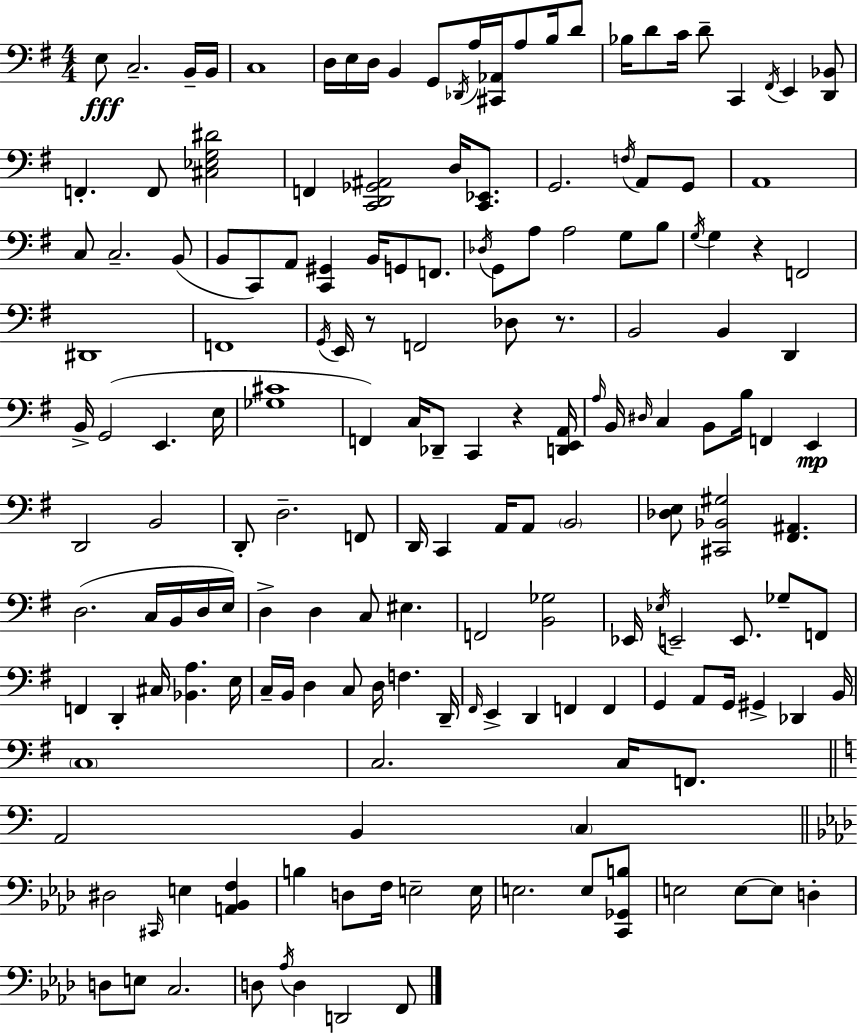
{
  \clef bass
  \numericTimeSignature
  \time 4/4
  \key g \major
  e8\fff c2.-- b,16-- b,16 | c1 | d16 e16 d16 b,4 g,8 \acciaccatura { des,16 } a16 <cis, aes,>16 a8 b16 d'8 | bes16 d'8 c'16 d'8-- c,4 \acciaccatura { fis,16 } e,4 <d, bes,>8 | \break f,4.-. f,8 <cis ees g dis'>2 | f,4 <c, d, ges, ais,>2 d16 <c, ees,>8. | g,2. \acciaccatura { f16 } a,8 g,8 | a,1 | \break c8 c2.-- b,8( | b,8 c,8) a,8 <c, gis,>4 b,16 g,8 f,8. | \acciaccatura { des16 } g,8 a8 a2 g8 b8 | \acciaccatura { g16 } g4 r4 f,2 | \break dis,1 | f,1 | \acciaccatura { g,16 } e,16 r8 f,2 des8 r8. | b,2 b,4 d,4 | \break b,16-> g,2( e,4. e16 | <ges cis'>1 | f,4) c16 des,8-- c,4 r4 <d, e, a,>16 | \grace { a16 } b,16 \grace { dis16 } c4 b,8 b16 f,4 e,4\mp | \break d,2 b,2 | d,8-. d2.-- f,8 | d,16 c,4 a,16 a,8 \parenthesize b,2 | <des e>8 <cis, bes, gis>2 <fis, ais,>4. | \break d2.( c16 b,16 d16 e16) | d4-> d4 c8 eis4. | f,2 <b, ges>2 | ees,16 \acciaccatura { ees16 } e,2-- e,8. ges8-- f,8 | \break f,4 d,4-. cis16 <bes, a>4. e16 | c16-- b,16 d4 c8 d16 f4. d,16-- | \grace { fis,16 } e,4-> d,4 f,4 f,4 | g,4 a,8 g,16 gis,4-> des,4 b,16 | \break \parenthesize c1 | c2. c16 f,8. | \bar "||" \break \key c \major a,2 b,4 \parenthesize c4 | \bar "||" \break \key aes \major dis2 \grace { cis,16 } e4 <a, bes, f>4 | b4 d8 f16 e2-- e16 | e2. e8 <c, ges, b>8 | e2 e8~ e8 d4-. | \break d8 e8 c2. | d8 \acciaccatura { aes16 } d4 d,2 f,8 | \bar "|."
}